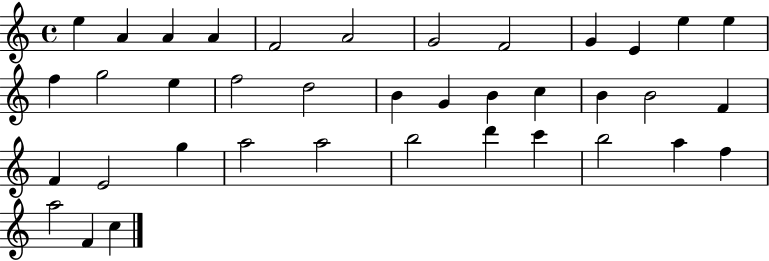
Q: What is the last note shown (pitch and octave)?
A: C5